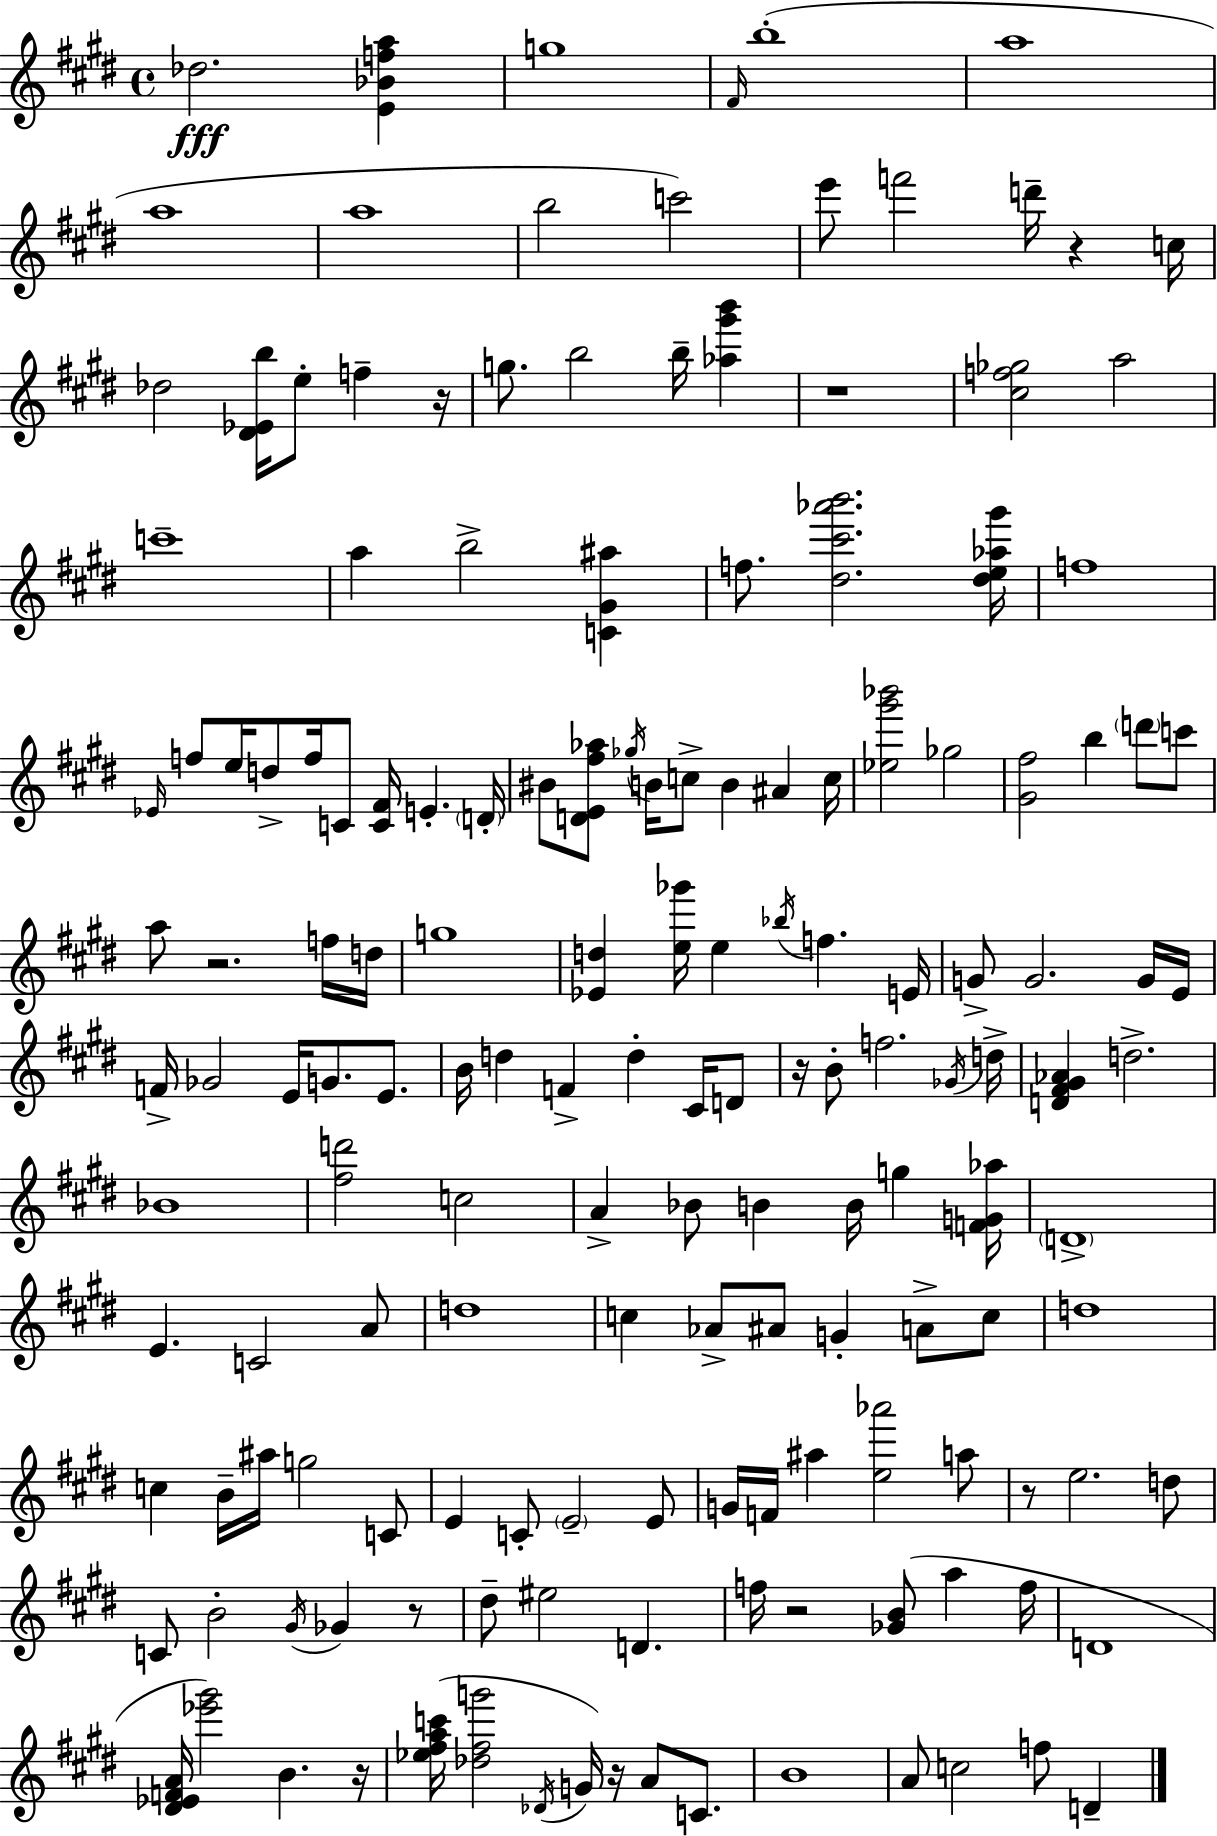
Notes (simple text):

Db5/h. [E4,Bb4,F5,A5]/q G5/w {F#4/s} B5/w A5/w A5/w A5/w B5/h C6/h E6/e F6/h D6/s R/q C5/s Db5/h [D#4,Eb4,B5]/s E5/e F5/q R/s G5/e. B5/h B5/s [Ab5,G#6,B6]/q R/w [C#5,F5,Gb5]/h A5/h C6/w A5/q B5/h [C4,G#4,A#5]/q F5/e. [D#5,C#6,Ab6,B6]/h. [D#5,E5,Ab5,G#6]/s F5/w {Eb4/s} F5/e E5/s D5/e F5/s C4/e [C4,F#4]/s E4/q. D4/s B#4/e [D4,E4,F#5,Ab5]/e {Gb5/s} B4/s C5/e B4/q A#4/q C5/s [Eb5,G#6,Bb6]/h Gb5/h [G#4,F#5]/h B5/q D6/e C6/e A5/e R/h. F5/s D5/s G5/w [Eb4,D5]/q [E5,Gb6]/s E5/q {Bb5/s} F5/q. E4/s G4/e G4/h. G4/s E4/s F4/s Gb4/h E4/s G4/e. E4/e. B4/s D5/q F4/q D5/q C#4/s D4/e R/s B4/e F5/h. {Gb4/s} D5/s [D4,F#4,G#4,Ab4]/q D5/h. Bb4/w [F#5,D6]/h C5/h A4/q Bb4/e B4/q B4/s G5/q [F4,G4,Ab5]/s D4/w E4/q. C4/h A4/e D5/w C5/q Ab4/e A#4/e G4/q A4/e C5/e D5/w C5/q B4/s A#5/s G5/h C4/e E4/q C4/e E4/h E4/e G4/s F4/s A#5/q [E5,Ab6]/h A5/e R/e E5/h. D5/e C4/e B4/h {G#4/s} Gb4/q R/e D#5/e E#5/h D4/q. F5/s R/h [Gb4,B4]/e A5/q F5/s D4/w [D#4,Eb4,F4,A4]/s [Eb6,G#6]/h B4/q. R/s [Eb5,F#5,A5,C6]/s [Db5,F#5,G6]/h {Db4/s} G4/s R/s A4/e C4/e. B4/w A4/e C5/h F5/e D4/q